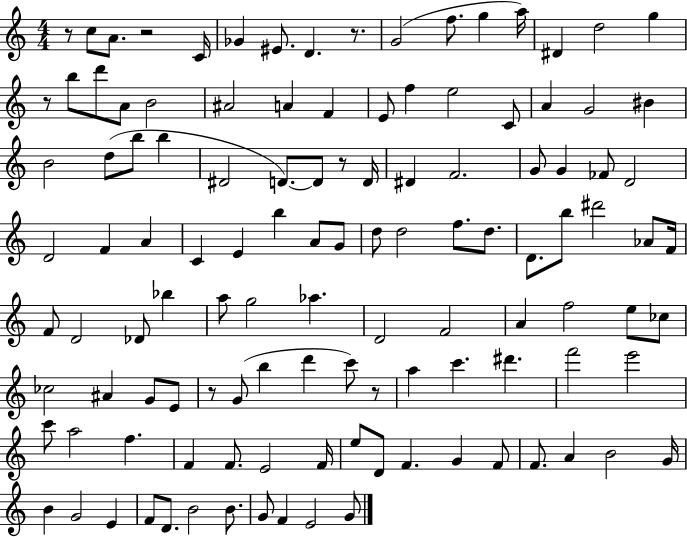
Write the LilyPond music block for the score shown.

{
  \clef treble
  \numericTimeSignature
  \time 4/4
  \key c \major
  r8 c''8 a'8. r2 c'16 | ges'4 eis'8. d'4. r8. | g'2( f''8. g''4 a''16) | dis'4 d''2 g''4 | \break r8 b''8 d'''8 a'8 b'2 | ais'2 a'4 f'4 | e'8 f''4 e''2 c'8 | a'4 g'2 bis'4 | \break b'2 d''8( b''8 b''4 | dis'2 d'8.~) d'8 r8 d'16 | dis'4 f'2. | g'8 g'4 fes'8 d'2 | \break d'2 f'4 a'4 | c'4 e'4 b''4 a'8 g'8 | d''8 d''2 f''8. d''8. | d'8. b''8 dis'''2 aes'8 f'16 | \break f'8 d'2 des'8 bes''4 | a''8 g''2 aes''4. | d'2 f'2 | a'4 f''2 e''8 ces''8 | \break ces''2 ais'4 g'8 e'8 | r8 g'8( b''4 d'''4 c'''8) r8 | a''4 c'''4. dis'''4. | f'''2 e'''2 | \break c'''8 a''2 f''4. | f'4 f'8. e'2 f'16 | e''8 d'8 f'4. g'4 f'8 | f'8. a'4 b'2 g'16 | \break b'4 g'2 e'4 | f'8 d'8. b'2 b'8. | g'8 f'4 e'2 g'8 | \bar "|."
}